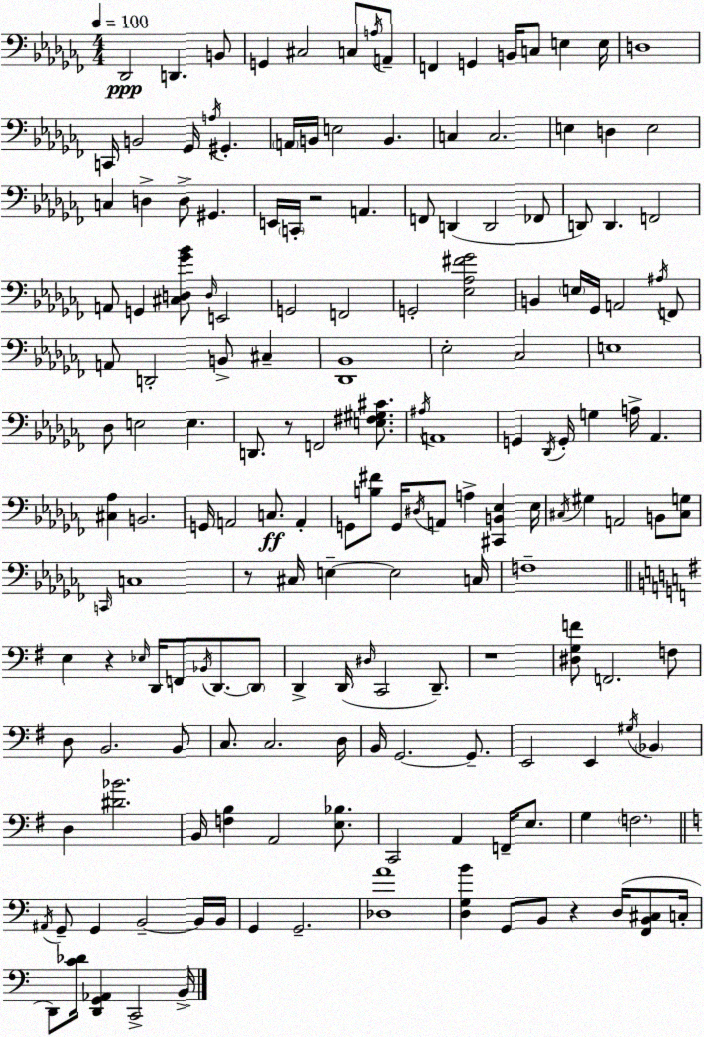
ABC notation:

X:1
T:
M:4/4
L:1/8
Q:1/4=100
K:Abm clef=bass
!ppp!D,,4 =D,,3 =B,, | =G,,2 ^C,4 =C, {/=A,/2} !tenuto!=A,, | =F,,2 =G,,2 =B,,/2 =C, =E,2 =E,/2 | =D,8 |
=C,,/2 =B,,4 G,,/2 {/=A,/2} .^G,,3 | =A,,/2 =B,,/2 =E,4 =B,,3 | =C,2 =C,6 | =E,2 =D,2 =E,4 |
=C,2 !accent!=D,2 !accent!=D, ^G,,3 | =E,,/2 .=C,,/2 z4 =A,,3 | =F,, (=D,,2 =D,,4 _F,, | =D,,) =D,,3 =F,,4 |
=A,, =G,,2 [^C,=D,_GB] {=D,/2} =E,,4 | =G,,4 =F,,4 | .=G,,4 [E,A,^F_G]4 | =B,,2 =E,/2 G,,/2 =A,,4 {/^A,/2} =F,, |
=A,, .=D,,4 !accent!=B,, !tenuto!^C,2 | [D,,B,,]8 | .E,4 C,4 | =E,8 |
D, =E,4 =E,3 | =D,,3/2 z =F,,4 [=E,^F,^G,^C]3/2 | {/^A,/2} =A,,8 | =G,,2 {/D,,/2} .=G,,/2 =G,2 !accent!=A,/2 _A,,3 |
[^C,A,]2 =B,,6 | =G,,/2 =A,,4 !ff!=C,3/2 .=A,,2 | =G,, [=B,^F] =G,,/2 {/^D,/2} =A,, !accent!=A,2 [^C,,=B,,E,]2 E,/2 | {/^C,/2} ^G,2 =A,,4 =B,, [^C,=G,] |
{=C,,/2} =C,8 | z ^C,/2 !tenuto!=E,2- =E,4 =C,/2 | !tenuto!=F,8 ||
K:G clef=bass
E,2 z2 {_E,/2} D,,/2 =F,, {/_B,,/2} D,,3/2- D,, | !accent!D,,2 (D,,/2 {^D,/2} C,,4 !tenuto!=D,,3/2) | z8 | [^D,G,=F] =F,,6 =F, |
D, B,,6 B,, | C,3/2 C,6 D,/2 | B,,/2 G,,6- !tenuto!G,,3/2 | E,,4 E,,2 {/^G,/2} _B,,2 |
D,2 [^D_B]6 | B,,/2 [=F,B,]2 A,,4 [E,_B,]3/2 | C,,4 A,,2 !tenuto!=F,,/2 E,3/2 | G,2 =F,6 ||
K:Am clef=bass
{/^A,,/2} !tenuto!G,, G,,2 !tenuto!B,,4- B,,/2 B,,/2 | G,,2 !tenuto!G,,6 | [_D,A]8 | [D,G,B]2 G,, B,, z2 (D,/2 [F,,B,,^C,] .=C,/2 |
D,,) [C_D]/2 [=D,,G,,_A,,]2 !accent!C,,4 !accent!B,,/2 |]